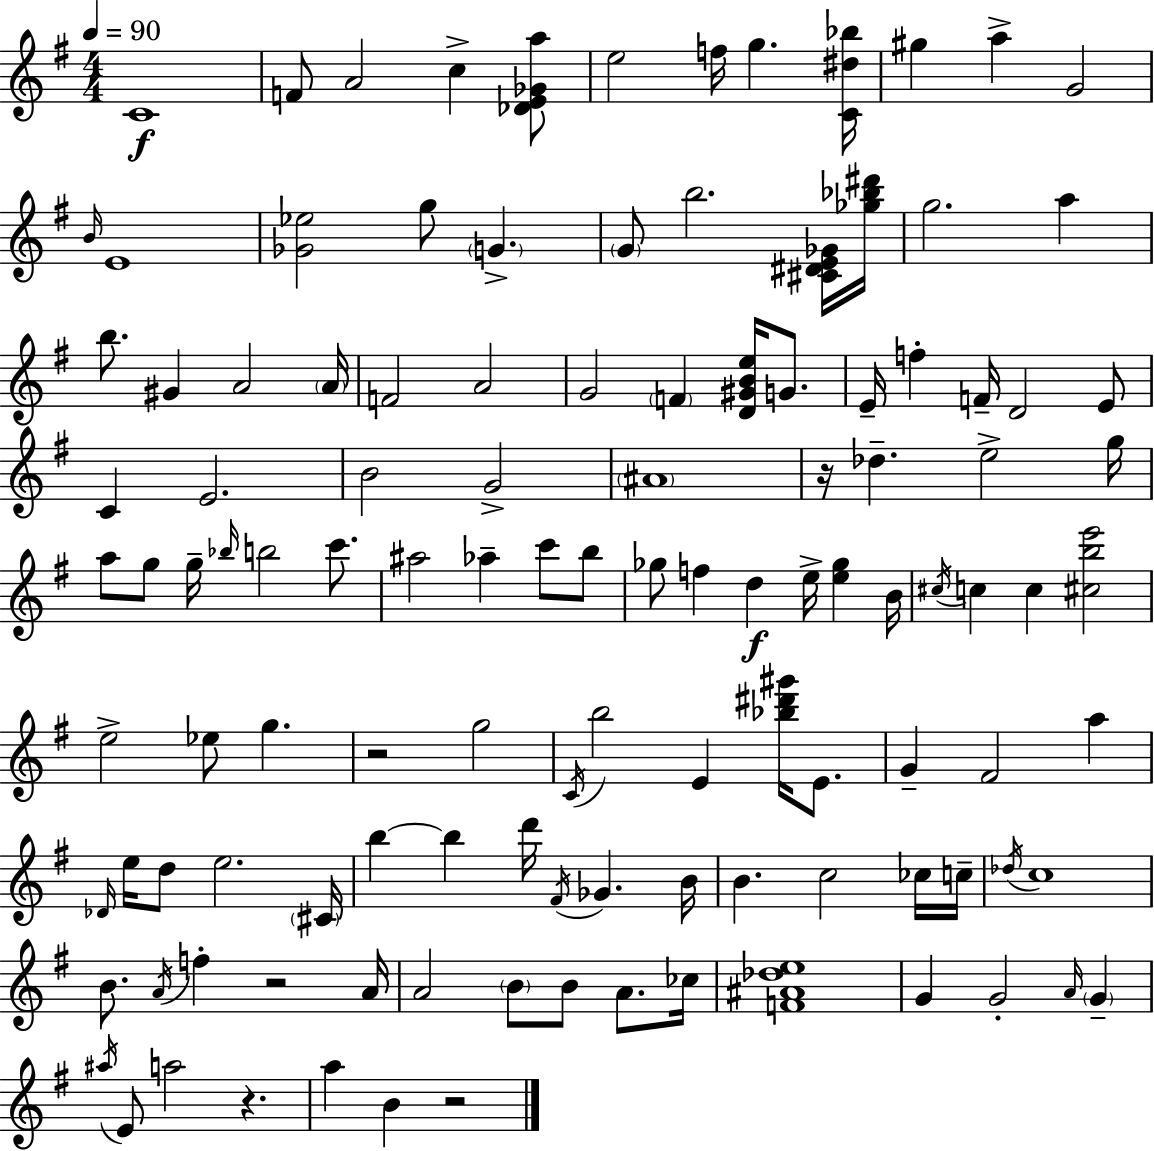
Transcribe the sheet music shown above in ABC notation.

X:1
T:
M:4/4
L:1/8
Q:1/4=90
K:G
!f!C8 | =F A4 !accent!c2 [_DE_Ga] | e4 =f/2 g3 [C^d_b]/2 | ^g2 !accent!a2 =G4 |
{B/2} E8 | [_G_e]4 =g !accent!=G3 | G b6 [^C^DE_G]/2 [_g_b^d']/2 | g6 a2 |
b3/2 ^G2 A4 A/2 | =F4 A4 | G4 =F2 [D^GBe]/2 =G3/2 | !tenuto!E/2 .=f2 !tenuto!=F/2 D4 E |
C2 E6 | B4 !accent!G4 | ^A8 | z/2 !tenuto!_d3 !accent!e4 g/2 |
a g !tenuto!g/2 {_b/2} =b4 c'3/2 | ^a4 !tenuto!_a2 c' b | _g =f2 !f!d2 !accent!e/2 [e_g]2 B/2 | {/^c/2} =c2 =c2 [^cbe']4 |
!accent!e4 _e g3 | z4 g4 | {/C/2} b4 E2 [_b^d'^g']/2 E3/2 | !tenuto!G2 F4 a2 |
{_D/2} e/2 =d e6 ^C/2 | b2- b2 d'/2 {/F/2} _G3 B/2 | B3 c4 _c/2 !tenuto!=c/2 | {/_d/2} c8 |
B3/2 {/A/2} .=f2 z4 A/2 | A4 B B A3/2 _c/2 | [=F^A_de]8 | G2 .G4 {A/2} !tenuto!G2 |
{/^a/2} E =a4 z3 | a2 B2 z4 |]